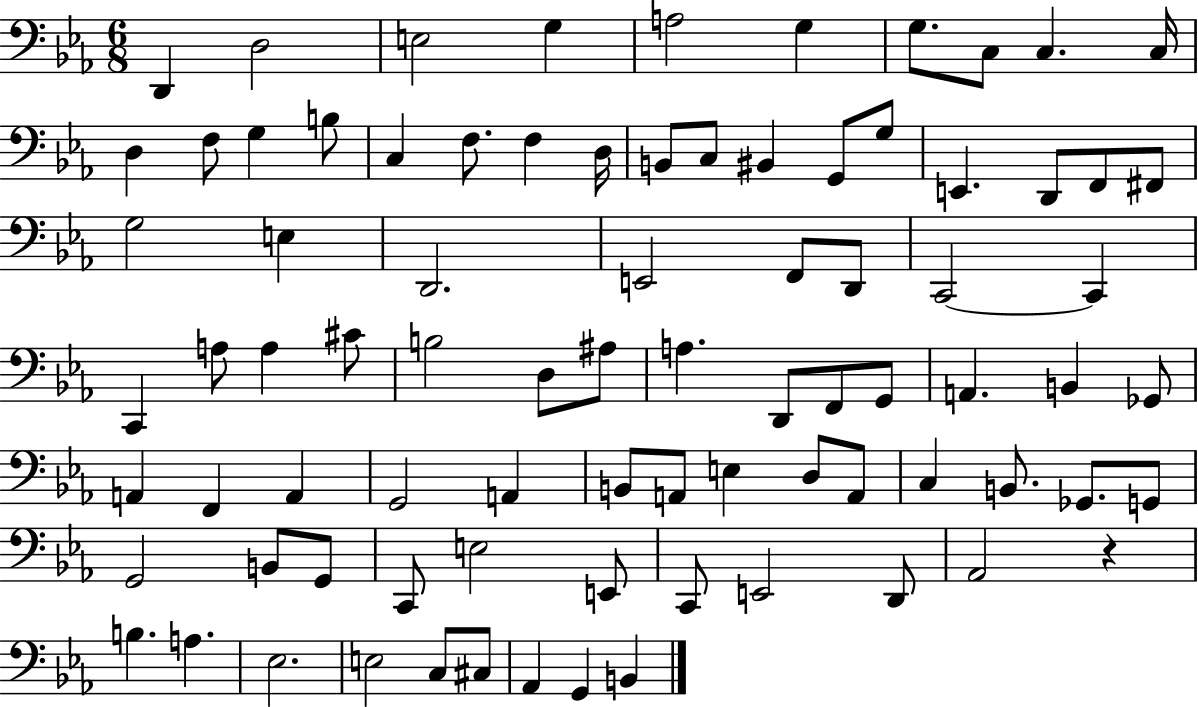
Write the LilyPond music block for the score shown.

{
  \clef bass
  \numericTimeSignature
  \time 6/8
  \key ees \major
  d,4 d2 | e2 g4 | a2 g4 | g8. c8 c4. c16 | \break d4 f8 g4 b8 | c4 f8. f4 d16 | b,8 c8 bis,4 g,8 g8 | e,4. d,8 f,8 fis,8 | \break g2 e4 | d,2. | e,2 f,8 d,8 | c,2~ c,4 | \break c,4 a8 a4 cis'8 | b2 d8 ais8 | a4. d,8 f,8 g,8 | a,4. b,4 ges,8 | \break a,4 f,4 a,4 | g,2 a,4 | b,8 a,8 e4 d8 a,8 | c4 b,8. ges,8. g,8 | \break g,2 b,8 g,8 | c,8 e2 e,8 | c,8 e,2 d,8 | aes,2 r4 | \break b4. a4. | ees2. | e2 c8 cis8 | aes,4 g,4 b,4 | \break \bar "|."
}